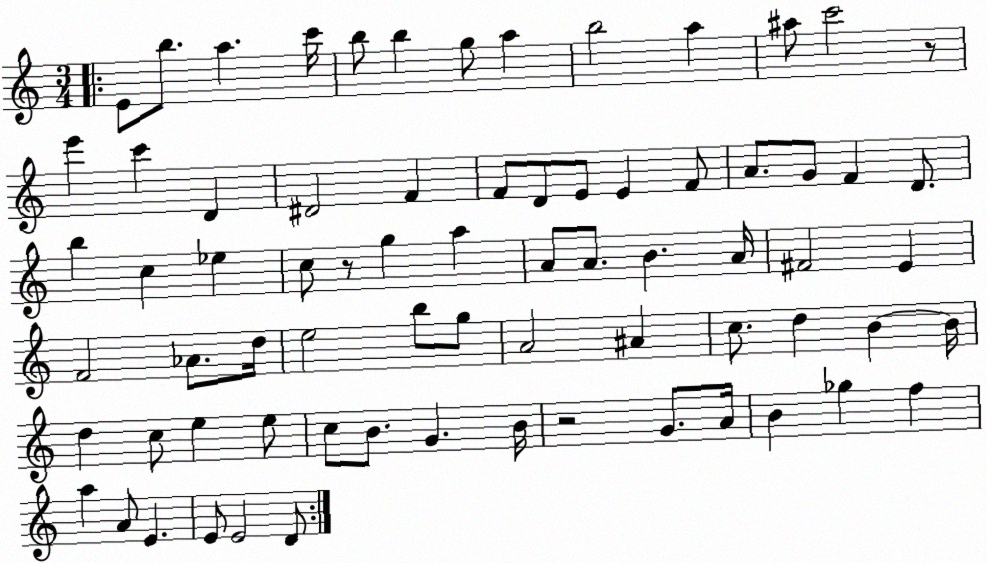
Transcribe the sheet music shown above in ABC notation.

X:1
T:
M:3/4
L:1/8
K:C
|: E b3/2 a3 c'/2 | b b2 g a2 | b4 a2 | ^a c'4 z |
e'2 c'2 D2 | ^D4 F2 | F D E E2 F | A3/2 G F2 D3/2 |
b2 c2 _e2 | c z g2 a2 | A A3/2 B3 A/2 | ^F4 E2 |
F4 _A3/2 d/2 | e4 b g | A4 ^A2 | c3/2 d2 B2- B/2 |
d2 c e2 e | c B3/2 G3 B/2 | z4 G3/2 A/2 | B2 _g2 f2 |
a2 A E3 | E E4 D :|